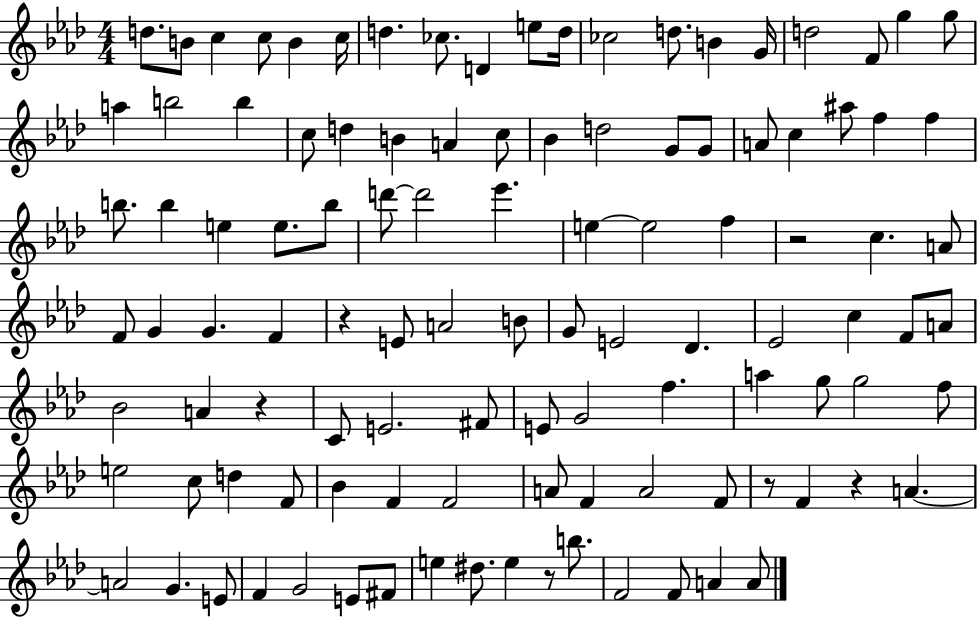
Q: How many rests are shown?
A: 6